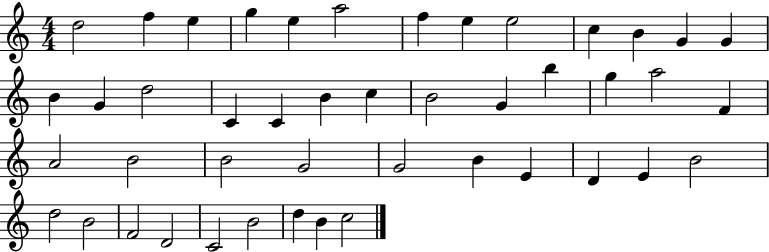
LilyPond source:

{
  \clef treble
  \numericTimeSignature
  \time 4/4
  \key c \major
  d''2 f''4 e''4 | g''4 e''4 a''2 | f''4 e''4 e''2 | c''4 b'4 g'4 g'4 | \break b'4 g'4 d''2 | c'4 c'4 b'4 c''4 | b'2 g'4 b''4 | g''4 a''2 f'4 | \break a'2 b'2 | b'2 g'2 | g'2 b'4 e'4 | d'4 e'4 b'2 | \break d''2 b'2 | f'2 d'2 | c'2 b'2 | d''4 b'4 c''2 | \break \bar "|."
}